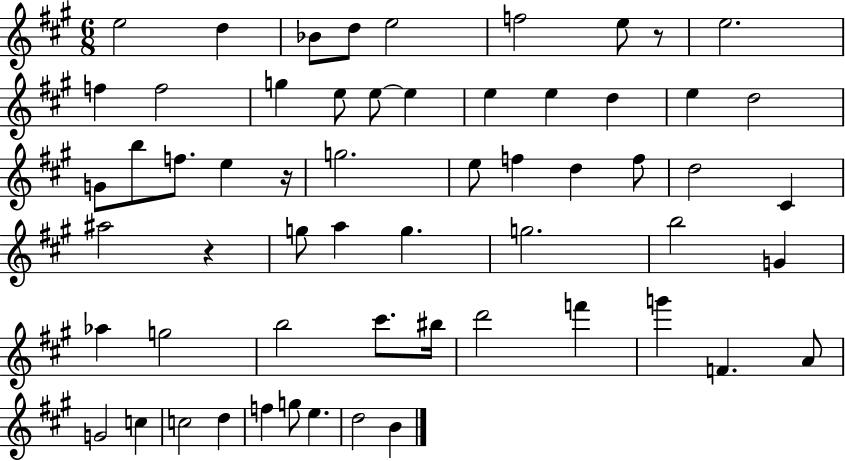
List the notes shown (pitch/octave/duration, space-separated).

E5/h D5/q Bb4/e D5/e E5/h F5/h E5/e R/e E5/h. F5/q F5/h G5/q E5/e E5/e E5/q E5/q E5/q D5/q E5/q D5/h G4/e B5/e F5/e. E5/q R/s G5/h. E5/e F5/q D5/q F5/e D5/h C#4/q A#5/h R/q G5/e A5/q G5/q. G5/h. B5/h G4/q Ab5/q G5/h B5/h C#6/e. B#5/s D6/h F6/q G6/q F4/q. A4/e G4/h C5/q C5/h D5/q F5/q G5/e E5/q. D5/h B4/q